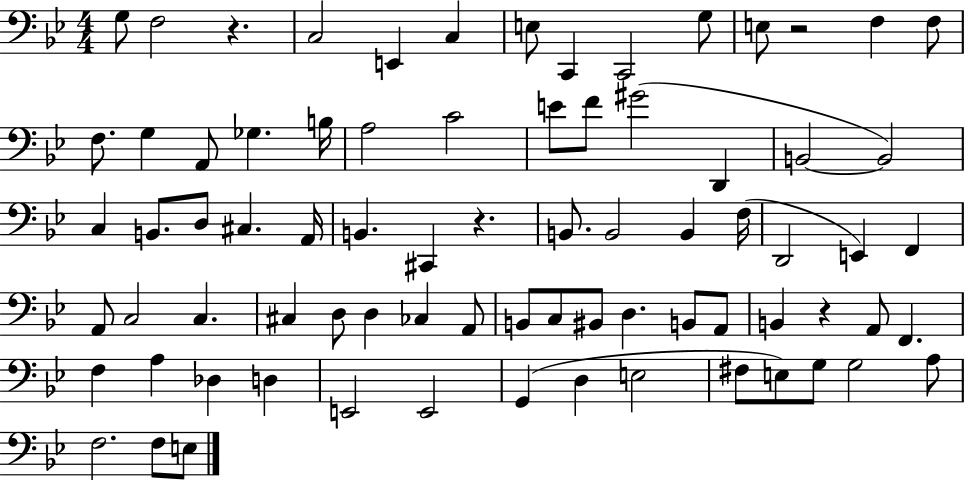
{
  \clef bass
  \numericTimeSignature
  \time 4/4
  \key bes \major
  g8 f2 r4. | c2 e,4 c4 | e8 c,4 c,2 g8 | e8 r2 f4 f8 | \break f8. g4 a,8 ges4. b16 | a2 c'2 | e'8 f'8 gis'2( d,4 | b,2~ b,2) | \break c4 b,8. d8 cis4. a,16 | b,4. cis,4 r4. | b,8. b,2 b,4 f16( | d,2 e,4) f,4 | \break a,8 c2 c4. | cis4 d8 d4 ces4 a,8 | b,8 c8 bis,8 d4. b,8 a,8 | b,4 r4 a,8 f,4. | \break f4 a4 des4 d4 | e,2 e,2 | g,4( d4 e2 | fis8 e8) g8 g2 a8 | \break f2. f8 e8 | \bar "|."
}